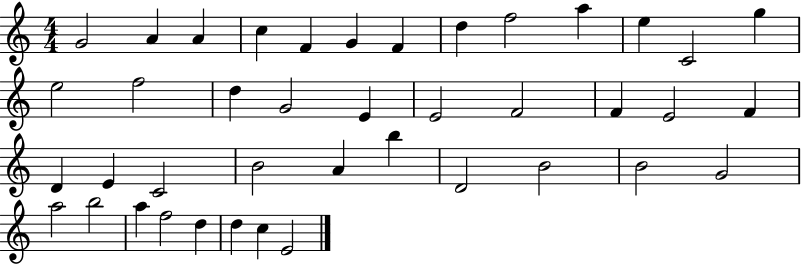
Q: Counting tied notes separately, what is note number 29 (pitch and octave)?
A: B5